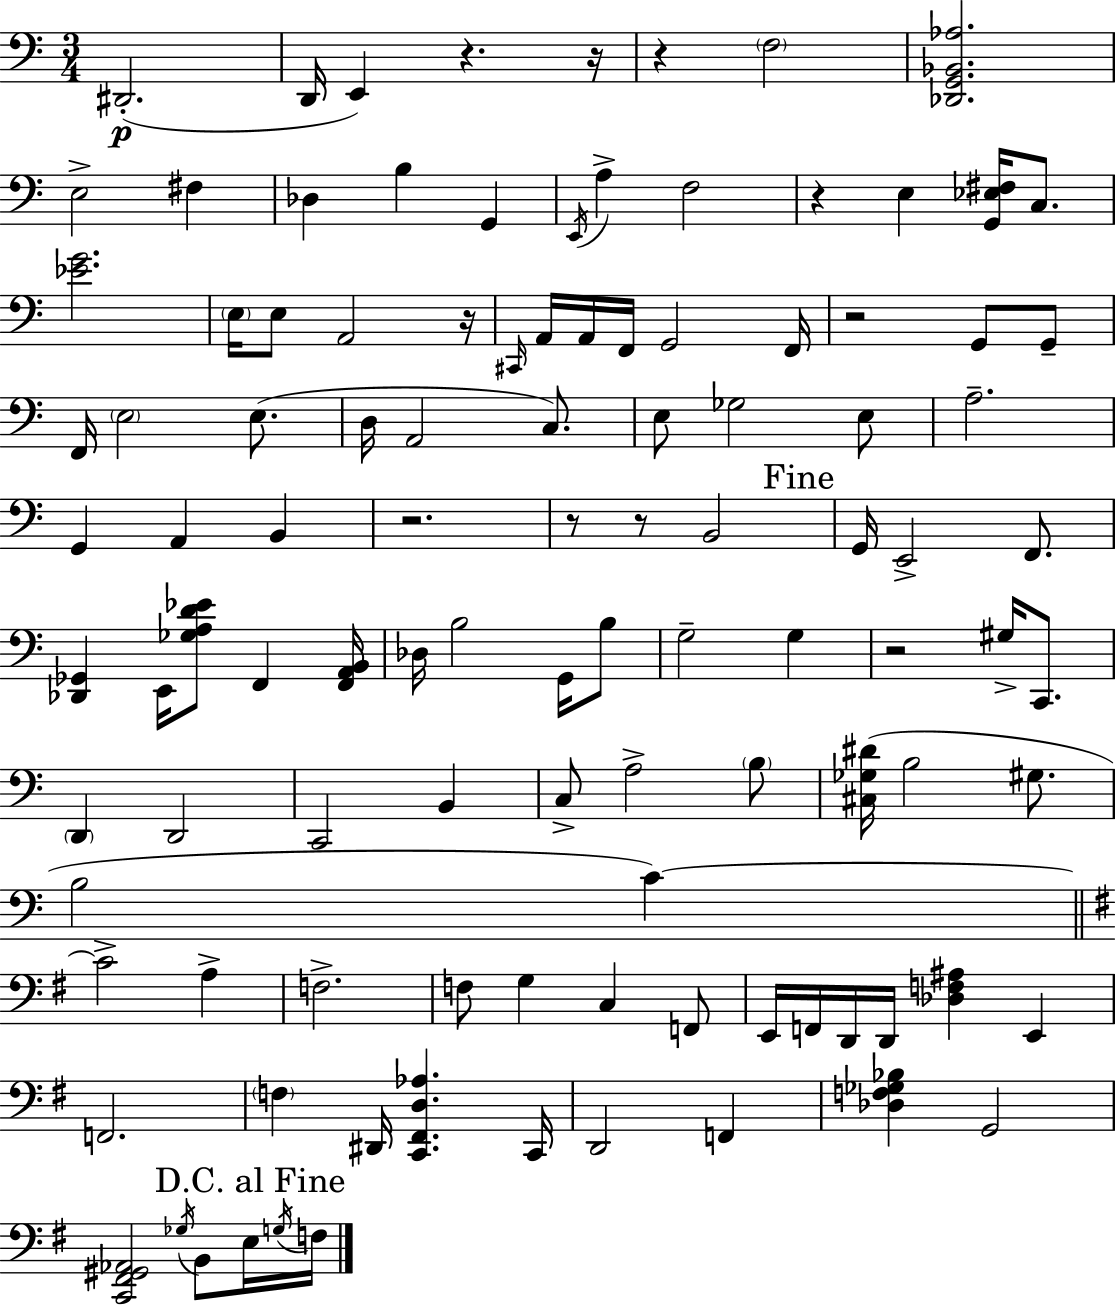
X:1
T:
M:3/4
L:1/8
K:Am clef=bass
(!p!.^D,,6 | D,,/2 E,,2) z3 z/2 | z2 F,4 | [_D,,G,,_B,,_A,]6 |
!accent!E,4 ^F,2 | _D,2 B,2 G,,2 | {/E,,/2} !accent!A,2 F,4 | z2 E,2 [G,,_E,^F,]/2 C,3/2 |
[_EG]6 | E,/2 E, A,,4 z/2 | {^C,,/2} A,,/2 A,,/2 F,,/2 G,,4 F,,/2 | z4 G,, !tenuto!G,, |
F,,/2 E,4 (E,3/2 | D,/2 A,,4 C,3/2) | E, _G,4 E, | !tenuto!A,6 |
G,,2 A,,2 B,,2 | z6 | z z B,,4 "^Fine"| G,,/2 !accent!E,,4 F,,3/2 |
[_D,,_G,,]2 E,,/2 [_G,A,=D_E] F,,2 [F,,A,,B,,]/2 | _D,/2 B,4 G,,/2 B, | !tenuto!G,4 G,2 | z4 !accent!^G,/2 C,,3/2 |
D,,2 D,,4 | C,,4 B,,2 | !accent!C, !accent!A,4 B, | ([^C,_G,^D]/2 B,4 ^G,3/2 |
B,4 C2-) ||
K:Em clef=bass
!accent!C4 !accent!A,2 | !accent!=F,6 | =F, G,2 C,2 =F,, | E,,/2 =F,,/2 D,,/2 D,,/2 [_D,=F,^A,]2 E,,2 |
=F,,6 | =F,2 ^D,,/2 [C,,^F,,=D,_A,]3 C,,/2 | D,,4 =F,,2 | [_D,=F,_G,_B,]2 =G,,4 |
[C,,F,,^G,,_A,,]4 {/_G,/2} B,, E,/2 {/=G,/2} =F,/2 "^D.C. al Fine"|]